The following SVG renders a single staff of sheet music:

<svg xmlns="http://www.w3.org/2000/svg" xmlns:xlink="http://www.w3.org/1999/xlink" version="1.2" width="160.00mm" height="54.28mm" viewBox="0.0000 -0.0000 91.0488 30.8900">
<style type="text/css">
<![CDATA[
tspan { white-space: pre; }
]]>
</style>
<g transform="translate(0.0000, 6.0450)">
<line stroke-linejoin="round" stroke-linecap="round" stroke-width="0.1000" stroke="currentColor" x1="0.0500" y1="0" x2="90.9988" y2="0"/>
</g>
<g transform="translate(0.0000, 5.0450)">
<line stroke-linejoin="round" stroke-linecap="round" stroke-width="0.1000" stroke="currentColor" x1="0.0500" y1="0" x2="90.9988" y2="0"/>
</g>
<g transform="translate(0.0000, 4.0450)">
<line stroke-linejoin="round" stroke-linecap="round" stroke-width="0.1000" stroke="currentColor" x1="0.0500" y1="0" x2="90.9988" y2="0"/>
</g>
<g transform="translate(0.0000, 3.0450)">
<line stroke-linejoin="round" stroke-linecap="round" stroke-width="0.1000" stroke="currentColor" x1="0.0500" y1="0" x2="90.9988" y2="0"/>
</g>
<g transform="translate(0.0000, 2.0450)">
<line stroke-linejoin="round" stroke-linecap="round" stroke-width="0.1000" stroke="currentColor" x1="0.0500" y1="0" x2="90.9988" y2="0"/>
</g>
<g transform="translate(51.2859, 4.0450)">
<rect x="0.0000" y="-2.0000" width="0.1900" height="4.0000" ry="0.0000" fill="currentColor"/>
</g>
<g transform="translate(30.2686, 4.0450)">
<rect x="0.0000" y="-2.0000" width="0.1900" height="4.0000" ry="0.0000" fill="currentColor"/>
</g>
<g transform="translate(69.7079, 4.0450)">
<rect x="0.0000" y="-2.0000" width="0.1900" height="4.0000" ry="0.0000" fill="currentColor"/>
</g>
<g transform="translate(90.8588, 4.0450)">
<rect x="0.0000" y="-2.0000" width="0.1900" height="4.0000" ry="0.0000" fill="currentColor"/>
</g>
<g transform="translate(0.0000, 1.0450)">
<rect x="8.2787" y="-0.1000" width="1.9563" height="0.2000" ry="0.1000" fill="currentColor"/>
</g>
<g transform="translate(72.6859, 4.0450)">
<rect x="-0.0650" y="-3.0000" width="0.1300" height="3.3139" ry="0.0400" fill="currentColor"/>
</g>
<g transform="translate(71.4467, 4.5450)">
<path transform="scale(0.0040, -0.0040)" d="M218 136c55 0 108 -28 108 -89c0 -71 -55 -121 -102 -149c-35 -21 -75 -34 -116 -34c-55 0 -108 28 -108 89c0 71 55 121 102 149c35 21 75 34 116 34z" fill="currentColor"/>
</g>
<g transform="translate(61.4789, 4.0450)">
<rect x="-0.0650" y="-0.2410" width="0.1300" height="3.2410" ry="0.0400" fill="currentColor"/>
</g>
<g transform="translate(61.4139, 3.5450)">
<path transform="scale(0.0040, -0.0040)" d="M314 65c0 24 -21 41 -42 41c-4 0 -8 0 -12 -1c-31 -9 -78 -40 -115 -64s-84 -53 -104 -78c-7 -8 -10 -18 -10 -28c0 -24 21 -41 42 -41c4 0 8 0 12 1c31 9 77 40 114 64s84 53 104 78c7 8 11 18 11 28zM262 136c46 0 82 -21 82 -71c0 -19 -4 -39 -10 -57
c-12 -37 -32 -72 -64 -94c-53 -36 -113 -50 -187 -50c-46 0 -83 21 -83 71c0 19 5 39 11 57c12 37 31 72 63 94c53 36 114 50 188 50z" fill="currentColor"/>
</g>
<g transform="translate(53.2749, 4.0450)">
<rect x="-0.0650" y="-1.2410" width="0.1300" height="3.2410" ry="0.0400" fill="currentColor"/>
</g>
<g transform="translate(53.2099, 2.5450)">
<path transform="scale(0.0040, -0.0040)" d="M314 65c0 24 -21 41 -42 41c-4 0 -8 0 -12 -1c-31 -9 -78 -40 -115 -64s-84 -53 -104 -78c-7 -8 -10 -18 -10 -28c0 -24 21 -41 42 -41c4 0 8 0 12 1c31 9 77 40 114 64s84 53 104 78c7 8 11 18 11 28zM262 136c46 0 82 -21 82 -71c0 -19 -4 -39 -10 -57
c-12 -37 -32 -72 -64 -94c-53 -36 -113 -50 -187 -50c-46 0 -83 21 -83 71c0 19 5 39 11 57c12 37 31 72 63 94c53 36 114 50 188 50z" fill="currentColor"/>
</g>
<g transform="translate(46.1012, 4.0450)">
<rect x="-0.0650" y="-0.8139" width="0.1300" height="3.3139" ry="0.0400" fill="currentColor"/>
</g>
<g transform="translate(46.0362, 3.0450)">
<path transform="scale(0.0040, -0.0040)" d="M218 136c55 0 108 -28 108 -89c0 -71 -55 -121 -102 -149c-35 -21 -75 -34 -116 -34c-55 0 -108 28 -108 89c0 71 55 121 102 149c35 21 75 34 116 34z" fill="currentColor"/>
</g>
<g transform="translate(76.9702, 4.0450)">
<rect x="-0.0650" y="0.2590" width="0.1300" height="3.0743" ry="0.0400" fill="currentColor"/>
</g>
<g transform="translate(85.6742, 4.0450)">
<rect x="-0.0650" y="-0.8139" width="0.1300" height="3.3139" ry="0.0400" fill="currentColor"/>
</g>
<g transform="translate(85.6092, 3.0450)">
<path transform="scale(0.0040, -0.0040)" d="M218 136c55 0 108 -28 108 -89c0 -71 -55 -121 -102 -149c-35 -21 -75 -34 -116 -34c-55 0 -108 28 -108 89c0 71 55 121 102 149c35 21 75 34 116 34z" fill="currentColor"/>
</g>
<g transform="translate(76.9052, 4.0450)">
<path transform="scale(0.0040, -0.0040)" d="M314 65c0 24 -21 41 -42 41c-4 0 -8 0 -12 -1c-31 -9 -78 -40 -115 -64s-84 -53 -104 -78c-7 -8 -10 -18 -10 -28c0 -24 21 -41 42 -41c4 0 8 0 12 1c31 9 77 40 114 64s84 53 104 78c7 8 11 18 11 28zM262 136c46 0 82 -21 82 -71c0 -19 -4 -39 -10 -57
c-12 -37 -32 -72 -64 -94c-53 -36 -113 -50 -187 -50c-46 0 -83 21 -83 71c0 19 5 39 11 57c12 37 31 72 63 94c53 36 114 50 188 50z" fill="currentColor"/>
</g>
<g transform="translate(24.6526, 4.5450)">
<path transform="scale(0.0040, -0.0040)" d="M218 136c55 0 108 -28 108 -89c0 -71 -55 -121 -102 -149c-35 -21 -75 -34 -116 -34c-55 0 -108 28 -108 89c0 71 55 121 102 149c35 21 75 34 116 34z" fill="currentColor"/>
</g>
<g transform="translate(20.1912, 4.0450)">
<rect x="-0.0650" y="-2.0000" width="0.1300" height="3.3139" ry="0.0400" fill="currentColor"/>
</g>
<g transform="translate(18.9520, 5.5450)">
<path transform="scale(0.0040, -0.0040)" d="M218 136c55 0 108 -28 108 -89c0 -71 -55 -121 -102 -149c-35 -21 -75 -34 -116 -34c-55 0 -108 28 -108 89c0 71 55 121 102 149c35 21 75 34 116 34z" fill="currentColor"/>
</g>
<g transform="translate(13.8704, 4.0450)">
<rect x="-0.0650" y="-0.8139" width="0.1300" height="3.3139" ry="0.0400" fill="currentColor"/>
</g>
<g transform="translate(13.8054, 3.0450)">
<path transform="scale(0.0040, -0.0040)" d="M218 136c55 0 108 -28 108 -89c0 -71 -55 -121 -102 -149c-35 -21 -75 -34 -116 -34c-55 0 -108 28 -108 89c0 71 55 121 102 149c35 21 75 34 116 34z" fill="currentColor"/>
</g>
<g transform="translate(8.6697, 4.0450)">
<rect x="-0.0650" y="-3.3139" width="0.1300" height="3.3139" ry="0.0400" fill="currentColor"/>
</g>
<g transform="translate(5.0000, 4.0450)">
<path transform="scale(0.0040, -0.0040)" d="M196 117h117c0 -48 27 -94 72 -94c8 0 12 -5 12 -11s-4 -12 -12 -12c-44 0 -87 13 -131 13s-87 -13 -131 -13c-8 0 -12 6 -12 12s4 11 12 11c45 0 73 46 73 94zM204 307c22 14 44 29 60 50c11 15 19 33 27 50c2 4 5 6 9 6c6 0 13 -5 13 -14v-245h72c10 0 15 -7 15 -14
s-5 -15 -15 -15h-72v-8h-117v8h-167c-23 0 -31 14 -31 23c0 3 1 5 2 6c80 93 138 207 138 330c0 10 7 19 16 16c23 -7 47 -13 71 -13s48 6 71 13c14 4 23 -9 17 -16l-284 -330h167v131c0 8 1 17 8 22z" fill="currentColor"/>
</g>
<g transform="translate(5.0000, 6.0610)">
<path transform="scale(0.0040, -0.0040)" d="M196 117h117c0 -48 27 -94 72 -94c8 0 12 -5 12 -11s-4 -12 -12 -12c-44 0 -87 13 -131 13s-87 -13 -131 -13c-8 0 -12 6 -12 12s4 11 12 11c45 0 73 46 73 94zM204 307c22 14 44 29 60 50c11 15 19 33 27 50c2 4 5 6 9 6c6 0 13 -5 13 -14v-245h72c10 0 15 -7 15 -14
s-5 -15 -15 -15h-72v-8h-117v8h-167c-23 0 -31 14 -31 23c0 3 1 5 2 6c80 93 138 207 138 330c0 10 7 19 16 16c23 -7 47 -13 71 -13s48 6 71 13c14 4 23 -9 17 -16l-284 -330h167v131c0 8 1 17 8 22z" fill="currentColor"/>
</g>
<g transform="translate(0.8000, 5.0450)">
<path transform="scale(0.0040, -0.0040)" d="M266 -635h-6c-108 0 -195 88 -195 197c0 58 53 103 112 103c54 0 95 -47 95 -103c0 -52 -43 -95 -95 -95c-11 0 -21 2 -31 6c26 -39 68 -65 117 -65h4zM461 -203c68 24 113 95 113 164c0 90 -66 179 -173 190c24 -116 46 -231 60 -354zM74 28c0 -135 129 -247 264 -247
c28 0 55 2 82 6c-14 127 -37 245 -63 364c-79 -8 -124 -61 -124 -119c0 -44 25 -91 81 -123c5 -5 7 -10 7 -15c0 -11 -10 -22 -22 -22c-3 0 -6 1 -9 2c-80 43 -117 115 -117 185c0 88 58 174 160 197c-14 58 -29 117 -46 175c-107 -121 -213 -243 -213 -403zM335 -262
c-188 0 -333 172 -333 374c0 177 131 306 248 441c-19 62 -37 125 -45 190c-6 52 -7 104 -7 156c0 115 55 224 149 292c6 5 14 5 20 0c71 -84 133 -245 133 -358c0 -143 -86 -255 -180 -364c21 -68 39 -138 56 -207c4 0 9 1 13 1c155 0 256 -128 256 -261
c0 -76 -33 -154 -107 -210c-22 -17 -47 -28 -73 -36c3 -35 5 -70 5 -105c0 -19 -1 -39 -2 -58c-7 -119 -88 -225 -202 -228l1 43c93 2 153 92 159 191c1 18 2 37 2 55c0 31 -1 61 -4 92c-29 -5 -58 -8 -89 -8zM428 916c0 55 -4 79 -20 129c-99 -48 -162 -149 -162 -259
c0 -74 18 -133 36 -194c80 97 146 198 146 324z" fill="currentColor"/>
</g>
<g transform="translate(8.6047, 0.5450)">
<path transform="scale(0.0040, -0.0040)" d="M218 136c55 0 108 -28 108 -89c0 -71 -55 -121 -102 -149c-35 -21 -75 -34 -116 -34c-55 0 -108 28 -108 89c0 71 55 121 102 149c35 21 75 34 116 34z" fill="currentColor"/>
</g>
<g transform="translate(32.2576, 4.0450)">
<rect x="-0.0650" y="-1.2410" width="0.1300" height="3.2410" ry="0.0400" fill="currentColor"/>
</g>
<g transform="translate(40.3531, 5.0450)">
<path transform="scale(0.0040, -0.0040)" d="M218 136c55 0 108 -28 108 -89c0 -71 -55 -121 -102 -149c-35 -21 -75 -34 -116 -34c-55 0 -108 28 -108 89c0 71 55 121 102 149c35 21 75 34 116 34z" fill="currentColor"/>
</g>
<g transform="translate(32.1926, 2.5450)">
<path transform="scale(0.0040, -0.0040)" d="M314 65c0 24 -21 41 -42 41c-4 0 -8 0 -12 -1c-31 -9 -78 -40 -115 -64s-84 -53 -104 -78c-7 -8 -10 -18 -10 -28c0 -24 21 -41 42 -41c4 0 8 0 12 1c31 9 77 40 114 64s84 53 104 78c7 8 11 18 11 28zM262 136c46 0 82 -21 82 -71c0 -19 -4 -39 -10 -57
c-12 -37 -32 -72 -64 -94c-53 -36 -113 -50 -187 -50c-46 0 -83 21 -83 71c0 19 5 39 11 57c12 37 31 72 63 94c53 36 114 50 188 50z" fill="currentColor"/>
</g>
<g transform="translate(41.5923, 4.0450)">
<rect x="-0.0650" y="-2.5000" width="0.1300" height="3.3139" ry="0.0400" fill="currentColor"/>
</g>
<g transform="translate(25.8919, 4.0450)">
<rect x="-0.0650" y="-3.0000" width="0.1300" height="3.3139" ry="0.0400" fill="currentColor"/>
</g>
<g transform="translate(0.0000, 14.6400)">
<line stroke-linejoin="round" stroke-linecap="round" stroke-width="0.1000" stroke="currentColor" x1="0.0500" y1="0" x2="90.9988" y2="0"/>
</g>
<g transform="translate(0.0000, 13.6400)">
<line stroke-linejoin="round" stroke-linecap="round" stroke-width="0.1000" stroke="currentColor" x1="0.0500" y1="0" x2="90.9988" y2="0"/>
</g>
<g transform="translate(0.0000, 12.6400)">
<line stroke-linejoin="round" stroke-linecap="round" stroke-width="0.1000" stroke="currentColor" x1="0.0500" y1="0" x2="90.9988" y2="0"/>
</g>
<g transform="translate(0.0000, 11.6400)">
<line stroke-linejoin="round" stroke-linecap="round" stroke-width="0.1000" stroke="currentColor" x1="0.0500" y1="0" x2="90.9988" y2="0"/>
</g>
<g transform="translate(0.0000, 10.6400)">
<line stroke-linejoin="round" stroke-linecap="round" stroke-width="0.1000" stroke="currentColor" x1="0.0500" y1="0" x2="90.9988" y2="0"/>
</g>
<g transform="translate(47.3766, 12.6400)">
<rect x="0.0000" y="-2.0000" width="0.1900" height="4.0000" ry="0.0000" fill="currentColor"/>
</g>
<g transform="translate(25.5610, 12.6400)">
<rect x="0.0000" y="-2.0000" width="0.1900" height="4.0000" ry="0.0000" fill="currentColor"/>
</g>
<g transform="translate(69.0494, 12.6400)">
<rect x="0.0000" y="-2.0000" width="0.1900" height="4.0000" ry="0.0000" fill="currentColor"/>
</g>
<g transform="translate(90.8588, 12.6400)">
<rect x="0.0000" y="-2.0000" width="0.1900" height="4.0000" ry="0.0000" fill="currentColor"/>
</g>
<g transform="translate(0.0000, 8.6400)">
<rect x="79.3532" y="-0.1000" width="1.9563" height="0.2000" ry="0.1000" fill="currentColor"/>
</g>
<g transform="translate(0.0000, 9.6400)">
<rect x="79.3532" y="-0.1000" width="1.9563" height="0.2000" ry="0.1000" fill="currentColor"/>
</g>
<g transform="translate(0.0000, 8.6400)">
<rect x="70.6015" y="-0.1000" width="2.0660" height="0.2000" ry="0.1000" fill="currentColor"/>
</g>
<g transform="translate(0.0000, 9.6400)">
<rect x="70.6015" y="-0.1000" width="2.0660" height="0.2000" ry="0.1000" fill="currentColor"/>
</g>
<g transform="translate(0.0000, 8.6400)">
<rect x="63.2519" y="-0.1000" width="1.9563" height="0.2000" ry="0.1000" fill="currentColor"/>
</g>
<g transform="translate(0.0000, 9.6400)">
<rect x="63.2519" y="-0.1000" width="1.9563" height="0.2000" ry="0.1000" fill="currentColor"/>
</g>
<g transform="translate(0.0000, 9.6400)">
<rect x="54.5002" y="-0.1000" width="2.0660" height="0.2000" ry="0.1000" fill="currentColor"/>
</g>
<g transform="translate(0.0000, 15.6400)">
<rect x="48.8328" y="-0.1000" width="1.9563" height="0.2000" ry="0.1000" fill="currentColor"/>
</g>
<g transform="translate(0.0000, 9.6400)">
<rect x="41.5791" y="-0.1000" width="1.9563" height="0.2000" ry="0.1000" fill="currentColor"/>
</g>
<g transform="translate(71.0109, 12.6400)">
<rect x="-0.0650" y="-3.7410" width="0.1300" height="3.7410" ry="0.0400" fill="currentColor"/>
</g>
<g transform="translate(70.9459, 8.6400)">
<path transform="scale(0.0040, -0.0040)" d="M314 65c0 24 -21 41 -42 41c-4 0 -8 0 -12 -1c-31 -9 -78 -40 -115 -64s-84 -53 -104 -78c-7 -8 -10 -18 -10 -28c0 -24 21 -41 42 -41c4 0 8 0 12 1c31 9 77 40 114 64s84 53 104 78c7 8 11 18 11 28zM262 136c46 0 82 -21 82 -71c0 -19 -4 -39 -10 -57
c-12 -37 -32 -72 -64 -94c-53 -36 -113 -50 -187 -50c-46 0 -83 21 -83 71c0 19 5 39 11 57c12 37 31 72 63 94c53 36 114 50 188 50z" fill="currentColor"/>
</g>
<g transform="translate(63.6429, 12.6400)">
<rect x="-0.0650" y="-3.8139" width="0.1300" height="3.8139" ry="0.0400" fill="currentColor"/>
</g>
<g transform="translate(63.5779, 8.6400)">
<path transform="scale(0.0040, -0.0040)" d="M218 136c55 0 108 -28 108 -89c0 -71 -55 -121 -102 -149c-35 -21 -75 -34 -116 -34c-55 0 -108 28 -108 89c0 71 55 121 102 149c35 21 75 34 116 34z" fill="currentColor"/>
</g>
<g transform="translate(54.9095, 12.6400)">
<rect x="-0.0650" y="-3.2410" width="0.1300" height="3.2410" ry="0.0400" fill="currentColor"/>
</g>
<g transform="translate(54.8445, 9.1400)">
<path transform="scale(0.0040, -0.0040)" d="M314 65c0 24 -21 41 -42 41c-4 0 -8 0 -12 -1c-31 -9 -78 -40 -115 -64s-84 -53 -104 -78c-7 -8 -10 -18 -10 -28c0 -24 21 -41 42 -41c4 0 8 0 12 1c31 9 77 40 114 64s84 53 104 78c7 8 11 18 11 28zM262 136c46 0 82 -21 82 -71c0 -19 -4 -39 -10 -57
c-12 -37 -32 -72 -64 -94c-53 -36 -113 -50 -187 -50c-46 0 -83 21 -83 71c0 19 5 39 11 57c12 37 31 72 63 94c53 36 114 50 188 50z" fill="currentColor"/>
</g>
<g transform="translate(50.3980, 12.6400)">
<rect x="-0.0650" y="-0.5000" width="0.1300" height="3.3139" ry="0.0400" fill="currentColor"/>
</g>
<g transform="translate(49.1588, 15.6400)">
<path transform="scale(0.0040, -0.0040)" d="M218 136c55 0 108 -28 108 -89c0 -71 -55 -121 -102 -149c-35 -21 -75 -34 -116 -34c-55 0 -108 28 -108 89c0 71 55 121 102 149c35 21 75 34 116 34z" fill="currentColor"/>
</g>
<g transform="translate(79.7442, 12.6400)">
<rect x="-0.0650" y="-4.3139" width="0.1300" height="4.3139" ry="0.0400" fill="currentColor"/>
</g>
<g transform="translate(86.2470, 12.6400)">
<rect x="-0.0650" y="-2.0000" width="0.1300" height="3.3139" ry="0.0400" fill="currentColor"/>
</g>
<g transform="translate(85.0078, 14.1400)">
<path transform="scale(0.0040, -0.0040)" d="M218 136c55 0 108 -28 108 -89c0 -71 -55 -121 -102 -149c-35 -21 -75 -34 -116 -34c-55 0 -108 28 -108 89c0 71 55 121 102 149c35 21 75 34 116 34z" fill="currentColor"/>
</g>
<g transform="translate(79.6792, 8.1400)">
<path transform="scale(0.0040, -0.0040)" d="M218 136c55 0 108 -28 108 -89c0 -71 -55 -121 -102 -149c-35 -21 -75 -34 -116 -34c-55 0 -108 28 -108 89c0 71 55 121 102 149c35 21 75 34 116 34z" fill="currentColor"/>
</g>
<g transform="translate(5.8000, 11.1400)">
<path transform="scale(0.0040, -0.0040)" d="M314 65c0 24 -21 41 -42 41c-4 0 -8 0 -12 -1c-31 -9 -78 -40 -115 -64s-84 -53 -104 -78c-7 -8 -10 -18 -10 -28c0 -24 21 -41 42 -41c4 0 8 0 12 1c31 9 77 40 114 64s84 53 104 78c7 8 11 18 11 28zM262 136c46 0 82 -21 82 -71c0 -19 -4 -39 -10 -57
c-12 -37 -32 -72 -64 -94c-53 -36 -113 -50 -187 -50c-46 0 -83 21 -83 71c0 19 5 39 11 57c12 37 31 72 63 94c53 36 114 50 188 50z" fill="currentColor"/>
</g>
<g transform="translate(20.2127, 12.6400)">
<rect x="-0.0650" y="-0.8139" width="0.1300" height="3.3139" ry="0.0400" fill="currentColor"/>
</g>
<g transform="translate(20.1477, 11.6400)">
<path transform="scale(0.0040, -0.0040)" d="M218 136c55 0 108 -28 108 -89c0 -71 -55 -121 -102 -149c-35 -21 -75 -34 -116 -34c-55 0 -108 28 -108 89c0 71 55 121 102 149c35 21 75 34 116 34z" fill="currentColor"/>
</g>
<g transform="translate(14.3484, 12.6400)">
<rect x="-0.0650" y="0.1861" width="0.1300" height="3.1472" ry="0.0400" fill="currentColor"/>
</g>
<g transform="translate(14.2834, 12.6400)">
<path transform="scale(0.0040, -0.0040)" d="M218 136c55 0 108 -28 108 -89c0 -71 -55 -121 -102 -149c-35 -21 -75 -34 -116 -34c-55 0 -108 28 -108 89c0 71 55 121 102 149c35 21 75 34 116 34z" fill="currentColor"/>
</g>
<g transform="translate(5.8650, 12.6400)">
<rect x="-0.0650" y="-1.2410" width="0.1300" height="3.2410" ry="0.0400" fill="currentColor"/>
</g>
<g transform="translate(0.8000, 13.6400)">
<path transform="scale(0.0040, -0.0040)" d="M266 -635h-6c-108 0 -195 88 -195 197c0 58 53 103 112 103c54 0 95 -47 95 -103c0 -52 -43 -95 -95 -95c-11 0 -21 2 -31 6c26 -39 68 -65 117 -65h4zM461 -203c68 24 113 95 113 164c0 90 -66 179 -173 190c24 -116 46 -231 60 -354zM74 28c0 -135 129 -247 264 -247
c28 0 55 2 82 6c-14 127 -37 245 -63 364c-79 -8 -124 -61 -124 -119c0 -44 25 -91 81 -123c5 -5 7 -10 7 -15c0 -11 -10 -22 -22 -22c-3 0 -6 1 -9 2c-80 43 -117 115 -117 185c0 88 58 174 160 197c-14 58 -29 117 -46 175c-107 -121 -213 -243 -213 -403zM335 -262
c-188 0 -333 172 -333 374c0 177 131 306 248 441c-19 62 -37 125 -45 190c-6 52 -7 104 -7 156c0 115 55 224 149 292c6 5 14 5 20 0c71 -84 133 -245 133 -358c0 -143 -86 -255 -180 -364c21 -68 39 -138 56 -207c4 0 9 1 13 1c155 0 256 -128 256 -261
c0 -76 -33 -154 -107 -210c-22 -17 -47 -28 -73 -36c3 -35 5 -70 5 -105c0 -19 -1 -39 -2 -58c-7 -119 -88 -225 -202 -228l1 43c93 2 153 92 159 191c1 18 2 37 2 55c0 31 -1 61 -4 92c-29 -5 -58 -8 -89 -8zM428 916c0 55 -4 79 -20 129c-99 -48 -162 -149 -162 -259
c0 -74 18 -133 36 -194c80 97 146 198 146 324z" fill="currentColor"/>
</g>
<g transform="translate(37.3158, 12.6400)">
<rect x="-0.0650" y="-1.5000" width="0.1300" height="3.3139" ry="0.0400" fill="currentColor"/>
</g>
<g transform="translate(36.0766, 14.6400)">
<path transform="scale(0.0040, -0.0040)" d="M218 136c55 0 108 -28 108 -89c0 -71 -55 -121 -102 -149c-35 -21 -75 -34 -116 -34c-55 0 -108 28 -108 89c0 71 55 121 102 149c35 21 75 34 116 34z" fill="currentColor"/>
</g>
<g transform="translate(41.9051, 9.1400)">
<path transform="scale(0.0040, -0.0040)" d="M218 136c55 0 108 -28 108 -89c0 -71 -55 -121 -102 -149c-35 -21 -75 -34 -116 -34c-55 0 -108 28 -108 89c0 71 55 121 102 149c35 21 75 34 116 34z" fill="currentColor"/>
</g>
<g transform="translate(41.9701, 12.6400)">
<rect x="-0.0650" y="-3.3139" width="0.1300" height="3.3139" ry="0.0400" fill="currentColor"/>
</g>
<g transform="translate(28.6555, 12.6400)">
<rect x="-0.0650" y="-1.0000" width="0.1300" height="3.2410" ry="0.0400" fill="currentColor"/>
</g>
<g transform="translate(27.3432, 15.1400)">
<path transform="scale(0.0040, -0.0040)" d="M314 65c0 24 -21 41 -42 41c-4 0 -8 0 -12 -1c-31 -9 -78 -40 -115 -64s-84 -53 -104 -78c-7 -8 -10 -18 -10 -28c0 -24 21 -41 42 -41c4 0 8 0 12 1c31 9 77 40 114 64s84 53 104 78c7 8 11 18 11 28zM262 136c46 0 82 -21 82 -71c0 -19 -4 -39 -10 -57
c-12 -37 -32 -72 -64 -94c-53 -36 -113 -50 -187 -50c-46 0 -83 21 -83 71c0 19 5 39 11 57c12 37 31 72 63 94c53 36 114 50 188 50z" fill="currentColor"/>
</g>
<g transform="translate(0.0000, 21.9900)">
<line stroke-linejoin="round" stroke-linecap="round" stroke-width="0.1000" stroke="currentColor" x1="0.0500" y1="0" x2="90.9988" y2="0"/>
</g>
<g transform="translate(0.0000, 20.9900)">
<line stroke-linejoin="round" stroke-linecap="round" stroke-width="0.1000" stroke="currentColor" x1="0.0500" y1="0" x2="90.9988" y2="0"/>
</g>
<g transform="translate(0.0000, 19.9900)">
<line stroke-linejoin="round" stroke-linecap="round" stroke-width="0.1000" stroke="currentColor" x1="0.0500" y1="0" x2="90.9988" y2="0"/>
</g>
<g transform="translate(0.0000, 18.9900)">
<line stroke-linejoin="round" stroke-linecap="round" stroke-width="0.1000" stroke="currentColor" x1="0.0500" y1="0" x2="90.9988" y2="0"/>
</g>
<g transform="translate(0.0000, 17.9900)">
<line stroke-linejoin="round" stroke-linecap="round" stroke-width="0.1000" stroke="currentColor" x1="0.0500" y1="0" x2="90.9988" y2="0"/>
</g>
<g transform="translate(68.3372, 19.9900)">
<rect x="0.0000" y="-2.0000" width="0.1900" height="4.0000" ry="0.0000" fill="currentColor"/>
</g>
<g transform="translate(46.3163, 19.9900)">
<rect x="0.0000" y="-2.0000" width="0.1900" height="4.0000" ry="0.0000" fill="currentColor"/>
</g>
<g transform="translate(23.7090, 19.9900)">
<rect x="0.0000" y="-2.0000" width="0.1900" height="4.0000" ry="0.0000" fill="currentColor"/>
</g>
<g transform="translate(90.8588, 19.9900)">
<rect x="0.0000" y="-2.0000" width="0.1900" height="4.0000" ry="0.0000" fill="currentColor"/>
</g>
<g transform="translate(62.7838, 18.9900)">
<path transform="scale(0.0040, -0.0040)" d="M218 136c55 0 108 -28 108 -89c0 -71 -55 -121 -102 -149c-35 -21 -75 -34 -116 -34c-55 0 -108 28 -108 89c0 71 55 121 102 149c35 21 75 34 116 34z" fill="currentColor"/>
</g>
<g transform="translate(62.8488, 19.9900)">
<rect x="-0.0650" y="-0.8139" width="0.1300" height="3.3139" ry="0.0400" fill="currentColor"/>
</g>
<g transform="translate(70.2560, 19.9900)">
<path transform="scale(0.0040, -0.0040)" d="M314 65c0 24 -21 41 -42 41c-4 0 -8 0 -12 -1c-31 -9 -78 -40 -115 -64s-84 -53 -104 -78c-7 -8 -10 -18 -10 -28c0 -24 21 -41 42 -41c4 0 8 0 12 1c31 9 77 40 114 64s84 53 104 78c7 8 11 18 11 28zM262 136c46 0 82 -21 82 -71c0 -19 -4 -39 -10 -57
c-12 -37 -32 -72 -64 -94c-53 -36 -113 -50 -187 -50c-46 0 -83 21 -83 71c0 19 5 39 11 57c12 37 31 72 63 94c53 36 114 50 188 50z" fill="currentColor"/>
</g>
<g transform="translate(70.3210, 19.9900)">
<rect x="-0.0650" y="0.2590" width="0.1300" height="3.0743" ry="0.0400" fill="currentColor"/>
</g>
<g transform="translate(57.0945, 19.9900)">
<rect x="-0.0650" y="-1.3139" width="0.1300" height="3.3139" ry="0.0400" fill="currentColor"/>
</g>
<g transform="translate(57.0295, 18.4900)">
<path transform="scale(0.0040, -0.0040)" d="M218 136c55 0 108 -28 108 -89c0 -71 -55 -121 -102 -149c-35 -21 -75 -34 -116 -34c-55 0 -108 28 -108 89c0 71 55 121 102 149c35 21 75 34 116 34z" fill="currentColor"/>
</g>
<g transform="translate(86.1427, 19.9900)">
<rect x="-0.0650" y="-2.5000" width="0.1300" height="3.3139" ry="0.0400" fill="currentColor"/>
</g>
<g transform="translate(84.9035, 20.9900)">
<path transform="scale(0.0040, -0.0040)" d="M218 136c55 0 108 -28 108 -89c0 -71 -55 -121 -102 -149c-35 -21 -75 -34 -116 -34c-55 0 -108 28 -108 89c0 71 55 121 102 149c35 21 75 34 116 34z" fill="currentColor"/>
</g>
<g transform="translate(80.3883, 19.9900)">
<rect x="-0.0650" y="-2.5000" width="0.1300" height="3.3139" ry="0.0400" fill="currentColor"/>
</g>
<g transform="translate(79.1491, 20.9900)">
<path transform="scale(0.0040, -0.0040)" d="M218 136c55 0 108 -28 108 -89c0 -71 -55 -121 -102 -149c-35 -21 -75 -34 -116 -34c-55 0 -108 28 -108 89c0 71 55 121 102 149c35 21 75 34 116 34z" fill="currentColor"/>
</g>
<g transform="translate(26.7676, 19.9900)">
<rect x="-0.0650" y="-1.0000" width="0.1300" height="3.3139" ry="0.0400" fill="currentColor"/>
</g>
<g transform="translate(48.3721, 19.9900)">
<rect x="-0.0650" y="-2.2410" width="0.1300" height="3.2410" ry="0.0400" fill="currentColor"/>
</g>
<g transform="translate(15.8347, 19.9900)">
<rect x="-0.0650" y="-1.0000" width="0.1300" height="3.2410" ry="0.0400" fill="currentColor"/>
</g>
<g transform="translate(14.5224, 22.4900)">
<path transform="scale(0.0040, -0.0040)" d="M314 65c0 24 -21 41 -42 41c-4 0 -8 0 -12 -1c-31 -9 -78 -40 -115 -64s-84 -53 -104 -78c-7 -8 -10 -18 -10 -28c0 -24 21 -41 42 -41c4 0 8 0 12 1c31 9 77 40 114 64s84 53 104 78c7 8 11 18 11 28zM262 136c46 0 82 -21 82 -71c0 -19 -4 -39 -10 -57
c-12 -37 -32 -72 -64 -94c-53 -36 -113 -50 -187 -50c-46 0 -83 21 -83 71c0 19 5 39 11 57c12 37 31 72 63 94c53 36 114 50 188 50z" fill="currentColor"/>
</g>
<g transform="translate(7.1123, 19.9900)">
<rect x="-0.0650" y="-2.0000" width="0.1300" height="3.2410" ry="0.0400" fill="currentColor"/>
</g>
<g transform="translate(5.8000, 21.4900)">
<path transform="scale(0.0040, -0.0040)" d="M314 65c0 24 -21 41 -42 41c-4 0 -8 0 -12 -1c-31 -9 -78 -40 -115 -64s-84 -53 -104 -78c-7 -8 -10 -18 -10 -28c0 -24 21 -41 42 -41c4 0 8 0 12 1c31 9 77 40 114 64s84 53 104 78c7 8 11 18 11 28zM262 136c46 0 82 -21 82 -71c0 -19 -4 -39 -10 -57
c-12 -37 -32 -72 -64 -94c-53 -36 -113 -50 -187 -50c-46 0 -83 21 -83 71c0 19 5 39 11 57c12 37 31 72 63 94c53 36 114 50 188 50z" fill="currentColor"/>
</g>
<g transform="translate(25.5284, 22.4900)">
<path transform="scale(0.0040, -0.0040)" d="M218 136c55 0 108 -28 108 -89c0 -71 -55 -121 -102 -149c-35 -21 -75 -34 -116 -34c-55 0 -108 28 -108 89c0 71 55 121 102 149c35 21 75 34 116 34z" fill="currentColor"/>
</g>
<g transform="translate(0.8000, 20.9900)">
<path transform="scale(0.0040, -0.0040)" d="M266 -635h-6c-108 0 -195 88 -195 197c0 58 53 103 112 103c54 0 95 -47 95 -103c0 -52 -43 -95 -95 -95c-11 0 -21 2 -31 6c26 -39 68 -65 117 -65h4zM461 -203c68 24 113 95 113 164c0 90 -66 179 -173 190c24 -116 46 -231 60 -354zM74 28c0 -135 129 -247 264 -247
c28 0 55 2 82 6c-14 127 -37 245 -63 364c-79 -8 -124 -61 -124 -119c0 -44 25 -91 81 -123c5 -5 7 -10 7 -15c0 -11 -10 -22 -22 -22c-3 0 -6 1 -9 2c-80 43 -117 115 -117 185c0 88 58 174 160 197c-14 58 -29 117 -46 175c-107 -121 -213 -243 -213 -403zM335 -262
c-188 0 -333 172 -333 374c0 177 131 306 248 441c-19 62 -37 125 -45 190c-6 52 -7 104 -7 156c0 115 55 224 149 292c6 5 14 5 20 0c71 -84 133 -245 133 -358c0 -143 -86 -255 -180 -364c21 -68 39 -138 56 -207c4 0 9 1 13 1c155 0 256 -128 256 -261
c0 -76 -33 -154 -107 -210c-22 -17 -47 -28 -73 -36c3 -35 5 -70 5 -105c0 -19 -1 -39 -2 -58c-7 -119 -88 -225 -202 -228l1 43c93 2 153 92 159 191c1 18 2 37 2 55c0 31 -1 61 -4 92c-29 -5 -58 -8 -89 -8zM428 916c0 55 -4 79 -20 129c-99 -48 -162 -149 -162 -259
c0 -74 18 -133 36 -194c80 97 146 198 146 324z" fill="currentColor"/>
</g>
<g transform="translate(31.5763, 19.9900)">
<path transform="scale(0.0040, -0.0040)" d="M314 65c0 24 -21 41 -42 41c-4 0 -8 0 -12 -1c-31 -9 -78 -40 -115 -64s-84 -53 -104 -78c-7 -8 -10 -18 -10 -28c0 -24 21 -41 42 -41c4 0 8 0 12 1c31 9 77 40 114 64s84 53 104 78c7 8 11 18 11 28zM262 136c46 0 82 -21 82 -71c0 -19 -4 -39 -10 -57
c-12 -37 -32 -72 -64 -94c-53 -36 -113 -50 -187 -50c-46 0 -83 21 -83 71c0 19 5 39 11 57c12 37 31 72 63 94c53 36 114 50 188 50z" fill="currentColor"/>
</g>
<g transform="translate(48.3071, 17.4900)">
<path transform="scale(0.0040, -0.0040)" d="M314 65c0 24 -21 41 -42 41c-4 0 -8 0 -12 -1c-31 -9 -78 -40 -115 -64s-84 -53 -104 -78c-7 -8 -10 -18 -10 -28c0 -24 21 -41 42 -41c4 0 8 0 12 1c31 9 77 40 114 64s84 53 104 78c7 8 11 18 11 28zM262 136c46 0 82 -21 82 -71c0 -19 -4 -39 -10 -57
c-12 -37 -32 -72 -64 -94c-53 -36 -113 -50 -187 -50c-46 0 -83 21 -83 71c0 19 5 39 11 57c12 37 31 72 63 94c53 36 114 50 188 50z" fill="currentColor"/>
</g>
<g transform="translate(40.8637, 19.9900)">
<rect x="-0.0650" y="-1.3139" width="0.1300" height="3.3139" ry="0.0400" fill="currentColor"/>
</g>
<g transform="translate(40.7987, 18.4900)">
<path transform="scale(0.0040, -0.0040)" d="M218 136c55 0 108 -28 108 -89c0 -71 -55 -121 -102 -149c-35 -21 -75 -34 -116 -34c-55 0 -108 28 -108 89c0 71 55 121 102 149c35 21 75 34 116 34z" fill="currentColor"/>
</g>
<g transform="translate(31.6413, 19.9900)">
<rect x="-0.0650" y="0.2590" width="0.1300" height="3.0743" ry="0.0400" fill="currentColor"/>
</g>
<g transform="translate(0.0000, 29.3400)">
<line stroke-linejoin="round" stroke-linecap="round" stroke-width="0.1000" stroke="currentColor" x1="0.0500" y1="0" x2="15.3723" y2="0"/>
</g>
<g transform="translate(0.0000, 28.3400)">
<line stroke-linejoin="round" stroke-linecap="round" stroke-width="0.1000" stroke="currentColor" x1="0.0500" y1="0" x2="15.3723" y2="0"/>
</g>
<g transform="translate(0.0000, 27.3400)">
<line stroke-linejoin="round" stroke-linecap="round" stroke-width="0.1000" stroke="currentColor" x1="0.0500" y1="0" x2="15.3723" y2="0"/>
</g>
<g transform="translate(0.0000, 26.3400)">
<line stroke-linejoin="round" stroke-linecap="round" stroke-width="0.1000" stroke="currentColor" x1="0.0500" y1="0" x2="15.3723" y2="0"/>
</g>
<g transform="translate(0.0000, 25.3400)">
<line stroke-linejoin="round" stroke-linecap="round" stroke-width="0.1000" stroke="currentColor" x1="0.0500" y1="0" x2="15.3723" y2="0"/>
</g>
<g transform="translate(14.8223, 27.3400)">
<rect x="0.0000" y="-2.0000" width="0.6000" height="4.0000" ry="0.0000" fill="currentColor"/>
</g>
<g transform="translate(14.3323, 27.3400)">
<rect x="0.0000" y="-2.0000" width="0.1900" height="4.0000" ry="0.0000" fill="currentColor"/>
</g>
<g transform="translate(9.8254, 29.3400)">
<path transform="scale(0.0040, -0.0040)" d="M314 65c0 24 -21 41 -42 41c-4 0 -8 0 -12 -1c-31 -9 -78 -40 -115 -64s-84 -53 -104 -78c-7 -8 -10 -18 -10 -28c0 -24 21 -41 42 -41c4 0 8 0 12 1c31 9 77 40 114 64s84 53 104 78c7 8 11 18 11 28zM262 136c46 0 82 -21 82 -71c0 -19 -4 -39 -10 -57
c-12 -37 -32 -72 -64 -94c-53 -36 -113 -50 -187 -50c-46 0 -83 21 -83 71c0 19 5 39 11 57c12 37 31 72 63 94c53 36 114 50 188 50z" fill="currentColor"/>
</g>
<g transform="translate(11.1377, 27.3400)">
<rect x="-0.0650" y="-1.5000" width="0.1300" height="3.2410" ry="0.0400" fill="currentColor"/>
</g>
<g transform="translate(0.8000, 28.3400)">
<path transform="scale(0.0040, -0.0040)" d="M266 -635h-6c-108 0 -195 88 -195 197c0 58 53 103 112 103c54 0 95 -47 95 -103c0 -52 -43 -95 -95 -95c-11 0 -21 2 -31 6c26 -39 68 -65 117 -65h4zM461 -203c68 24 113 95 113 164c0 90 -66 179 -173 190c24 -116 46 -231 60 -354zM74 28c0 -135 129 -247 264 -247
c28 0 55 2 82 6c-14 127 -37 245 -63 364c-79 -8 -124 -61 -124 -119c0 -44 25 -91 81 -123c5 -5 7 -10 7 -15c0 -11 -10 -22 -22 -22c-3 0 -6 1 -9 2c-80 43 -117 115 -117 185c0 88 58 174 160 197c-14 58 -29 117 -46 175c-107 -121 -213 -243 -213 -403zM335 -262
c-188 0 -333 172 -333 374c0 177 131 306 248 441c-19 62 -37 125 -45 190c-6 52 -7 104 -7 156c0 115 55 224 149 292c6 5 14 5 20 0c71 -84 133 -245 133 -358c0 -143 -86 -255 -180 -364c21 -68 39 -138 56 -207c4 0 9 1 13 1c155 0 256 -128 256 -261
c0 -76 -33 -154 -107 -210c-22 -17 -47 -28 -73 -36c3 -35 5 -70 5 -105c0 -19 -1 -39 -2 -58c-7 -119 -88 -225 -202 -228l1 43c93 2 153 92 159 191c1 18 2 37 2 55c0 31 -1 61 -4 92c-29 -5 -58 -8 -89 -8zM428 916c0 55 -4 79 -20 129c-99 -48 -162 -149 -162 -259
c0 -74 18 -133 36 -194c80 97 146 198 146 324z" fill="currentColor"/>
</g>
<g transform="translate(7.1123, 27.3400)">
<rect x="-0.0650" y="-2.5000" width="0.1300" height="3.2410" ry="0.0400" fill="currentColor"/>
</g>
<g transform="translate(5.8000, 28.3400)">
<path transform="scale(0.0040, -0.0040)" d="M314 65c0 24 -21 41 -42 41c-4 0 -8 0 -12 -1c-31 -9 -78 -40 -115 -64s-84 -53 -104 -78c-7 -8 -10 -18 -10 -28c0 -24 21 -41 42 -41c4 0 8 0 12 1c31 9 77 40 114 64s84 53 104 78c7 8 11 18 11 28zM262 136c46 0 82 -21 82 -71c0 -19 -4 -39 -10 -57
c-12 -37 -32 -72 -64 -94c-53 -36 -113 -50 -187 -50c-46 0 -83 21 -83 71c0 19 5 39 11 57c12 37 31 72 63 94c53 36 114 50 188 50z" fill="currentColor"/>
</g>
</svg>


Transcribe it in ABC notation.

X:1
T:
M:4/4
L:1/8
K:C
b2 d2 F2 A2 | e4 G2 d2 | e4 c4 | A2 B4 d2 |
e4 B2 d2 | D4 E2 b2 | C2 b4 c'2 | c'4 d'2 F2 |
F4 D4 | D2 B4 e2 | g4 e2 d2 | B4 G2 G2 |
G4 E4 |]